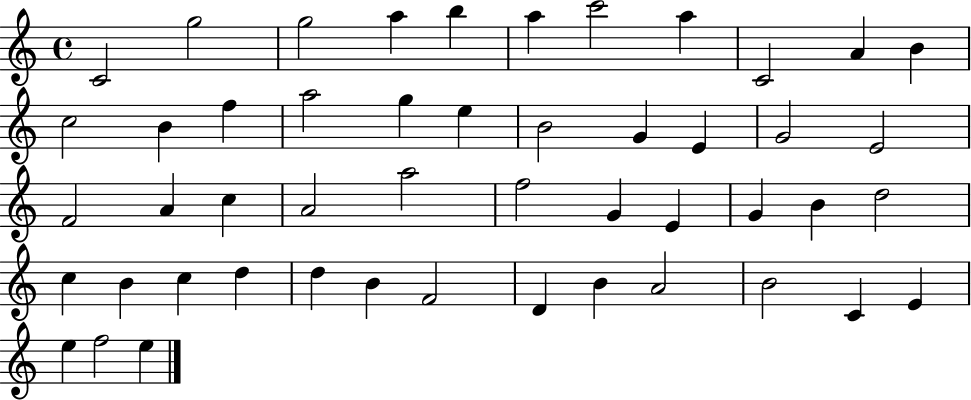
{
  \clef treble
  \time 4/4
  \defaultTimeSignature
  \key c \major
  c'2 g''2 | g''2 a''4 b''4 | a''4 c'''2 a''4 | c'2 a'4 b'4 | \break c''2 b'4 f''4 | a''2 g''4 e''4 | b'2 g'4 e'4 | g'2 e'2 | \break f'2 a'4 c''4 | a'2 a''2 | f''2 g'4 e'4 | g'4 b'4 d''2 | \break c''4 b'4 c''4 d''4 | d''4 b'4 f'2 | d'4 b'4 a'2 | b'2 c'4 e'4 | \break e''4 f''2 e''4 | \bar "|."
}